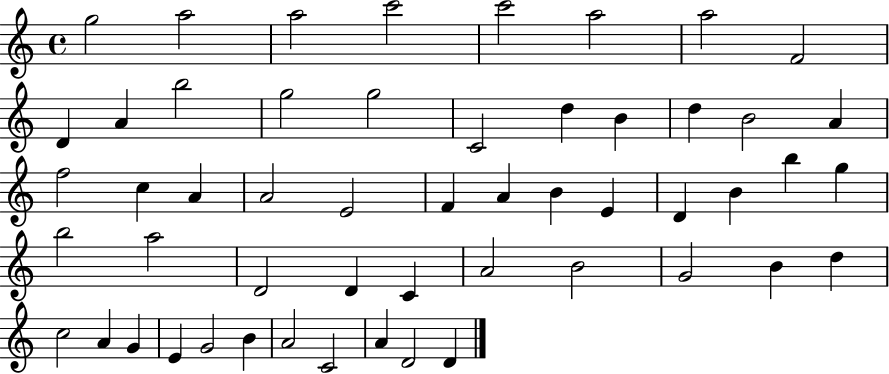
{
  \clef treble
  \time 4/4
  \defaultTimeSignature
  \key c \major
  g''2 a''2 | a''2 c'''2 | c'''2 a''2 | a''2 f'2 | \break d'4 a'4 b''2 | g''2 g''2 | c'2 d''4 b'4 | d''4 b'2 a'4 | \break f''2 c''4 a'4 | a'2 e'2 | f'4 a'4 b'4 e'4 | d'4 b'4 b''4 g''4 | \break b''2 a''2 | d'2 d'4 c'4 | a'2 b'2 | g'2 b'4 d''4 | \break c''2 a'4 g'4 | e'4 g'2 b'4 | a'2 c'2 | a'4 d'2 d'4 | \break \bar "|."
}